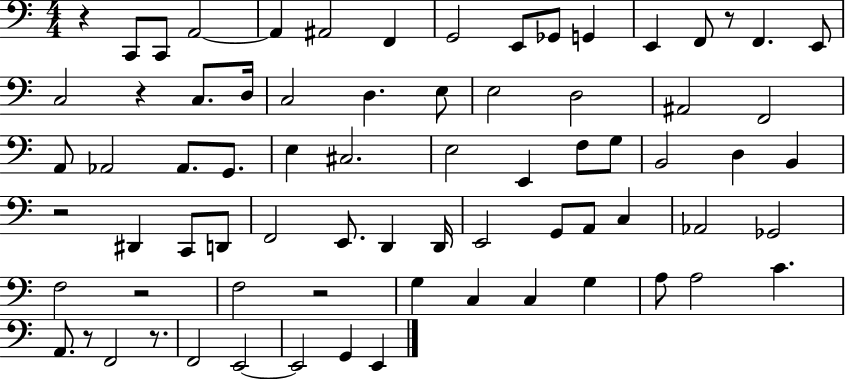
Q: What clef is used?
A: bass